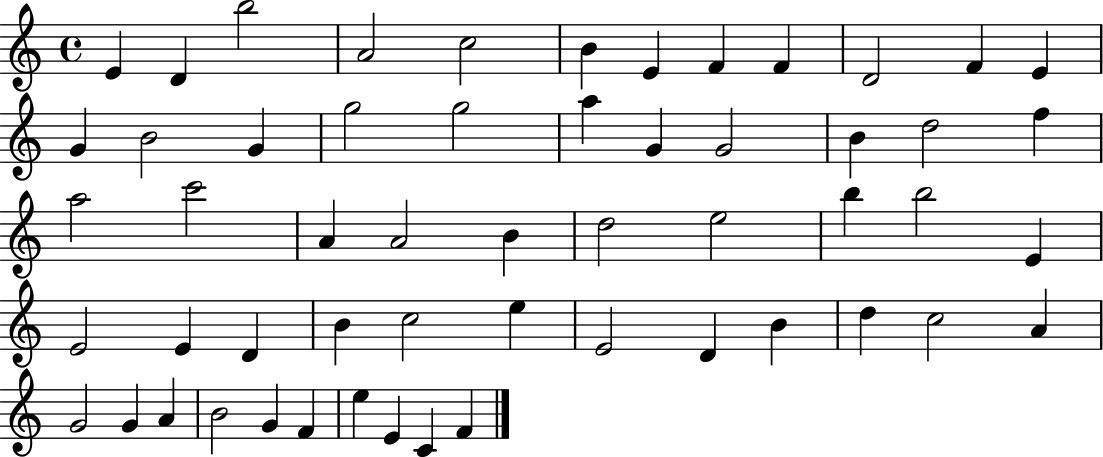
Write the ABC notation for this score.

X:1
T:
M:C
L:1/8
K:C
E2 D2 b4 | A4 c4 | B2 E2 F2 F2 | D4 F2 E2 |
G2 B4 G2 | g4 g4 | a2 G2 G4 | B2 d4 f2 |
a4 c'4 | A2 A4 B2 | d4 e4 | b2 b4 E2 |
E4 E2 D2 | B2 c4 e2 | E4 D2 B2 | d2 c4 A2 |
G4 G2 A2 | B4 G2 F2 | e2 E2 C2 F2 |]